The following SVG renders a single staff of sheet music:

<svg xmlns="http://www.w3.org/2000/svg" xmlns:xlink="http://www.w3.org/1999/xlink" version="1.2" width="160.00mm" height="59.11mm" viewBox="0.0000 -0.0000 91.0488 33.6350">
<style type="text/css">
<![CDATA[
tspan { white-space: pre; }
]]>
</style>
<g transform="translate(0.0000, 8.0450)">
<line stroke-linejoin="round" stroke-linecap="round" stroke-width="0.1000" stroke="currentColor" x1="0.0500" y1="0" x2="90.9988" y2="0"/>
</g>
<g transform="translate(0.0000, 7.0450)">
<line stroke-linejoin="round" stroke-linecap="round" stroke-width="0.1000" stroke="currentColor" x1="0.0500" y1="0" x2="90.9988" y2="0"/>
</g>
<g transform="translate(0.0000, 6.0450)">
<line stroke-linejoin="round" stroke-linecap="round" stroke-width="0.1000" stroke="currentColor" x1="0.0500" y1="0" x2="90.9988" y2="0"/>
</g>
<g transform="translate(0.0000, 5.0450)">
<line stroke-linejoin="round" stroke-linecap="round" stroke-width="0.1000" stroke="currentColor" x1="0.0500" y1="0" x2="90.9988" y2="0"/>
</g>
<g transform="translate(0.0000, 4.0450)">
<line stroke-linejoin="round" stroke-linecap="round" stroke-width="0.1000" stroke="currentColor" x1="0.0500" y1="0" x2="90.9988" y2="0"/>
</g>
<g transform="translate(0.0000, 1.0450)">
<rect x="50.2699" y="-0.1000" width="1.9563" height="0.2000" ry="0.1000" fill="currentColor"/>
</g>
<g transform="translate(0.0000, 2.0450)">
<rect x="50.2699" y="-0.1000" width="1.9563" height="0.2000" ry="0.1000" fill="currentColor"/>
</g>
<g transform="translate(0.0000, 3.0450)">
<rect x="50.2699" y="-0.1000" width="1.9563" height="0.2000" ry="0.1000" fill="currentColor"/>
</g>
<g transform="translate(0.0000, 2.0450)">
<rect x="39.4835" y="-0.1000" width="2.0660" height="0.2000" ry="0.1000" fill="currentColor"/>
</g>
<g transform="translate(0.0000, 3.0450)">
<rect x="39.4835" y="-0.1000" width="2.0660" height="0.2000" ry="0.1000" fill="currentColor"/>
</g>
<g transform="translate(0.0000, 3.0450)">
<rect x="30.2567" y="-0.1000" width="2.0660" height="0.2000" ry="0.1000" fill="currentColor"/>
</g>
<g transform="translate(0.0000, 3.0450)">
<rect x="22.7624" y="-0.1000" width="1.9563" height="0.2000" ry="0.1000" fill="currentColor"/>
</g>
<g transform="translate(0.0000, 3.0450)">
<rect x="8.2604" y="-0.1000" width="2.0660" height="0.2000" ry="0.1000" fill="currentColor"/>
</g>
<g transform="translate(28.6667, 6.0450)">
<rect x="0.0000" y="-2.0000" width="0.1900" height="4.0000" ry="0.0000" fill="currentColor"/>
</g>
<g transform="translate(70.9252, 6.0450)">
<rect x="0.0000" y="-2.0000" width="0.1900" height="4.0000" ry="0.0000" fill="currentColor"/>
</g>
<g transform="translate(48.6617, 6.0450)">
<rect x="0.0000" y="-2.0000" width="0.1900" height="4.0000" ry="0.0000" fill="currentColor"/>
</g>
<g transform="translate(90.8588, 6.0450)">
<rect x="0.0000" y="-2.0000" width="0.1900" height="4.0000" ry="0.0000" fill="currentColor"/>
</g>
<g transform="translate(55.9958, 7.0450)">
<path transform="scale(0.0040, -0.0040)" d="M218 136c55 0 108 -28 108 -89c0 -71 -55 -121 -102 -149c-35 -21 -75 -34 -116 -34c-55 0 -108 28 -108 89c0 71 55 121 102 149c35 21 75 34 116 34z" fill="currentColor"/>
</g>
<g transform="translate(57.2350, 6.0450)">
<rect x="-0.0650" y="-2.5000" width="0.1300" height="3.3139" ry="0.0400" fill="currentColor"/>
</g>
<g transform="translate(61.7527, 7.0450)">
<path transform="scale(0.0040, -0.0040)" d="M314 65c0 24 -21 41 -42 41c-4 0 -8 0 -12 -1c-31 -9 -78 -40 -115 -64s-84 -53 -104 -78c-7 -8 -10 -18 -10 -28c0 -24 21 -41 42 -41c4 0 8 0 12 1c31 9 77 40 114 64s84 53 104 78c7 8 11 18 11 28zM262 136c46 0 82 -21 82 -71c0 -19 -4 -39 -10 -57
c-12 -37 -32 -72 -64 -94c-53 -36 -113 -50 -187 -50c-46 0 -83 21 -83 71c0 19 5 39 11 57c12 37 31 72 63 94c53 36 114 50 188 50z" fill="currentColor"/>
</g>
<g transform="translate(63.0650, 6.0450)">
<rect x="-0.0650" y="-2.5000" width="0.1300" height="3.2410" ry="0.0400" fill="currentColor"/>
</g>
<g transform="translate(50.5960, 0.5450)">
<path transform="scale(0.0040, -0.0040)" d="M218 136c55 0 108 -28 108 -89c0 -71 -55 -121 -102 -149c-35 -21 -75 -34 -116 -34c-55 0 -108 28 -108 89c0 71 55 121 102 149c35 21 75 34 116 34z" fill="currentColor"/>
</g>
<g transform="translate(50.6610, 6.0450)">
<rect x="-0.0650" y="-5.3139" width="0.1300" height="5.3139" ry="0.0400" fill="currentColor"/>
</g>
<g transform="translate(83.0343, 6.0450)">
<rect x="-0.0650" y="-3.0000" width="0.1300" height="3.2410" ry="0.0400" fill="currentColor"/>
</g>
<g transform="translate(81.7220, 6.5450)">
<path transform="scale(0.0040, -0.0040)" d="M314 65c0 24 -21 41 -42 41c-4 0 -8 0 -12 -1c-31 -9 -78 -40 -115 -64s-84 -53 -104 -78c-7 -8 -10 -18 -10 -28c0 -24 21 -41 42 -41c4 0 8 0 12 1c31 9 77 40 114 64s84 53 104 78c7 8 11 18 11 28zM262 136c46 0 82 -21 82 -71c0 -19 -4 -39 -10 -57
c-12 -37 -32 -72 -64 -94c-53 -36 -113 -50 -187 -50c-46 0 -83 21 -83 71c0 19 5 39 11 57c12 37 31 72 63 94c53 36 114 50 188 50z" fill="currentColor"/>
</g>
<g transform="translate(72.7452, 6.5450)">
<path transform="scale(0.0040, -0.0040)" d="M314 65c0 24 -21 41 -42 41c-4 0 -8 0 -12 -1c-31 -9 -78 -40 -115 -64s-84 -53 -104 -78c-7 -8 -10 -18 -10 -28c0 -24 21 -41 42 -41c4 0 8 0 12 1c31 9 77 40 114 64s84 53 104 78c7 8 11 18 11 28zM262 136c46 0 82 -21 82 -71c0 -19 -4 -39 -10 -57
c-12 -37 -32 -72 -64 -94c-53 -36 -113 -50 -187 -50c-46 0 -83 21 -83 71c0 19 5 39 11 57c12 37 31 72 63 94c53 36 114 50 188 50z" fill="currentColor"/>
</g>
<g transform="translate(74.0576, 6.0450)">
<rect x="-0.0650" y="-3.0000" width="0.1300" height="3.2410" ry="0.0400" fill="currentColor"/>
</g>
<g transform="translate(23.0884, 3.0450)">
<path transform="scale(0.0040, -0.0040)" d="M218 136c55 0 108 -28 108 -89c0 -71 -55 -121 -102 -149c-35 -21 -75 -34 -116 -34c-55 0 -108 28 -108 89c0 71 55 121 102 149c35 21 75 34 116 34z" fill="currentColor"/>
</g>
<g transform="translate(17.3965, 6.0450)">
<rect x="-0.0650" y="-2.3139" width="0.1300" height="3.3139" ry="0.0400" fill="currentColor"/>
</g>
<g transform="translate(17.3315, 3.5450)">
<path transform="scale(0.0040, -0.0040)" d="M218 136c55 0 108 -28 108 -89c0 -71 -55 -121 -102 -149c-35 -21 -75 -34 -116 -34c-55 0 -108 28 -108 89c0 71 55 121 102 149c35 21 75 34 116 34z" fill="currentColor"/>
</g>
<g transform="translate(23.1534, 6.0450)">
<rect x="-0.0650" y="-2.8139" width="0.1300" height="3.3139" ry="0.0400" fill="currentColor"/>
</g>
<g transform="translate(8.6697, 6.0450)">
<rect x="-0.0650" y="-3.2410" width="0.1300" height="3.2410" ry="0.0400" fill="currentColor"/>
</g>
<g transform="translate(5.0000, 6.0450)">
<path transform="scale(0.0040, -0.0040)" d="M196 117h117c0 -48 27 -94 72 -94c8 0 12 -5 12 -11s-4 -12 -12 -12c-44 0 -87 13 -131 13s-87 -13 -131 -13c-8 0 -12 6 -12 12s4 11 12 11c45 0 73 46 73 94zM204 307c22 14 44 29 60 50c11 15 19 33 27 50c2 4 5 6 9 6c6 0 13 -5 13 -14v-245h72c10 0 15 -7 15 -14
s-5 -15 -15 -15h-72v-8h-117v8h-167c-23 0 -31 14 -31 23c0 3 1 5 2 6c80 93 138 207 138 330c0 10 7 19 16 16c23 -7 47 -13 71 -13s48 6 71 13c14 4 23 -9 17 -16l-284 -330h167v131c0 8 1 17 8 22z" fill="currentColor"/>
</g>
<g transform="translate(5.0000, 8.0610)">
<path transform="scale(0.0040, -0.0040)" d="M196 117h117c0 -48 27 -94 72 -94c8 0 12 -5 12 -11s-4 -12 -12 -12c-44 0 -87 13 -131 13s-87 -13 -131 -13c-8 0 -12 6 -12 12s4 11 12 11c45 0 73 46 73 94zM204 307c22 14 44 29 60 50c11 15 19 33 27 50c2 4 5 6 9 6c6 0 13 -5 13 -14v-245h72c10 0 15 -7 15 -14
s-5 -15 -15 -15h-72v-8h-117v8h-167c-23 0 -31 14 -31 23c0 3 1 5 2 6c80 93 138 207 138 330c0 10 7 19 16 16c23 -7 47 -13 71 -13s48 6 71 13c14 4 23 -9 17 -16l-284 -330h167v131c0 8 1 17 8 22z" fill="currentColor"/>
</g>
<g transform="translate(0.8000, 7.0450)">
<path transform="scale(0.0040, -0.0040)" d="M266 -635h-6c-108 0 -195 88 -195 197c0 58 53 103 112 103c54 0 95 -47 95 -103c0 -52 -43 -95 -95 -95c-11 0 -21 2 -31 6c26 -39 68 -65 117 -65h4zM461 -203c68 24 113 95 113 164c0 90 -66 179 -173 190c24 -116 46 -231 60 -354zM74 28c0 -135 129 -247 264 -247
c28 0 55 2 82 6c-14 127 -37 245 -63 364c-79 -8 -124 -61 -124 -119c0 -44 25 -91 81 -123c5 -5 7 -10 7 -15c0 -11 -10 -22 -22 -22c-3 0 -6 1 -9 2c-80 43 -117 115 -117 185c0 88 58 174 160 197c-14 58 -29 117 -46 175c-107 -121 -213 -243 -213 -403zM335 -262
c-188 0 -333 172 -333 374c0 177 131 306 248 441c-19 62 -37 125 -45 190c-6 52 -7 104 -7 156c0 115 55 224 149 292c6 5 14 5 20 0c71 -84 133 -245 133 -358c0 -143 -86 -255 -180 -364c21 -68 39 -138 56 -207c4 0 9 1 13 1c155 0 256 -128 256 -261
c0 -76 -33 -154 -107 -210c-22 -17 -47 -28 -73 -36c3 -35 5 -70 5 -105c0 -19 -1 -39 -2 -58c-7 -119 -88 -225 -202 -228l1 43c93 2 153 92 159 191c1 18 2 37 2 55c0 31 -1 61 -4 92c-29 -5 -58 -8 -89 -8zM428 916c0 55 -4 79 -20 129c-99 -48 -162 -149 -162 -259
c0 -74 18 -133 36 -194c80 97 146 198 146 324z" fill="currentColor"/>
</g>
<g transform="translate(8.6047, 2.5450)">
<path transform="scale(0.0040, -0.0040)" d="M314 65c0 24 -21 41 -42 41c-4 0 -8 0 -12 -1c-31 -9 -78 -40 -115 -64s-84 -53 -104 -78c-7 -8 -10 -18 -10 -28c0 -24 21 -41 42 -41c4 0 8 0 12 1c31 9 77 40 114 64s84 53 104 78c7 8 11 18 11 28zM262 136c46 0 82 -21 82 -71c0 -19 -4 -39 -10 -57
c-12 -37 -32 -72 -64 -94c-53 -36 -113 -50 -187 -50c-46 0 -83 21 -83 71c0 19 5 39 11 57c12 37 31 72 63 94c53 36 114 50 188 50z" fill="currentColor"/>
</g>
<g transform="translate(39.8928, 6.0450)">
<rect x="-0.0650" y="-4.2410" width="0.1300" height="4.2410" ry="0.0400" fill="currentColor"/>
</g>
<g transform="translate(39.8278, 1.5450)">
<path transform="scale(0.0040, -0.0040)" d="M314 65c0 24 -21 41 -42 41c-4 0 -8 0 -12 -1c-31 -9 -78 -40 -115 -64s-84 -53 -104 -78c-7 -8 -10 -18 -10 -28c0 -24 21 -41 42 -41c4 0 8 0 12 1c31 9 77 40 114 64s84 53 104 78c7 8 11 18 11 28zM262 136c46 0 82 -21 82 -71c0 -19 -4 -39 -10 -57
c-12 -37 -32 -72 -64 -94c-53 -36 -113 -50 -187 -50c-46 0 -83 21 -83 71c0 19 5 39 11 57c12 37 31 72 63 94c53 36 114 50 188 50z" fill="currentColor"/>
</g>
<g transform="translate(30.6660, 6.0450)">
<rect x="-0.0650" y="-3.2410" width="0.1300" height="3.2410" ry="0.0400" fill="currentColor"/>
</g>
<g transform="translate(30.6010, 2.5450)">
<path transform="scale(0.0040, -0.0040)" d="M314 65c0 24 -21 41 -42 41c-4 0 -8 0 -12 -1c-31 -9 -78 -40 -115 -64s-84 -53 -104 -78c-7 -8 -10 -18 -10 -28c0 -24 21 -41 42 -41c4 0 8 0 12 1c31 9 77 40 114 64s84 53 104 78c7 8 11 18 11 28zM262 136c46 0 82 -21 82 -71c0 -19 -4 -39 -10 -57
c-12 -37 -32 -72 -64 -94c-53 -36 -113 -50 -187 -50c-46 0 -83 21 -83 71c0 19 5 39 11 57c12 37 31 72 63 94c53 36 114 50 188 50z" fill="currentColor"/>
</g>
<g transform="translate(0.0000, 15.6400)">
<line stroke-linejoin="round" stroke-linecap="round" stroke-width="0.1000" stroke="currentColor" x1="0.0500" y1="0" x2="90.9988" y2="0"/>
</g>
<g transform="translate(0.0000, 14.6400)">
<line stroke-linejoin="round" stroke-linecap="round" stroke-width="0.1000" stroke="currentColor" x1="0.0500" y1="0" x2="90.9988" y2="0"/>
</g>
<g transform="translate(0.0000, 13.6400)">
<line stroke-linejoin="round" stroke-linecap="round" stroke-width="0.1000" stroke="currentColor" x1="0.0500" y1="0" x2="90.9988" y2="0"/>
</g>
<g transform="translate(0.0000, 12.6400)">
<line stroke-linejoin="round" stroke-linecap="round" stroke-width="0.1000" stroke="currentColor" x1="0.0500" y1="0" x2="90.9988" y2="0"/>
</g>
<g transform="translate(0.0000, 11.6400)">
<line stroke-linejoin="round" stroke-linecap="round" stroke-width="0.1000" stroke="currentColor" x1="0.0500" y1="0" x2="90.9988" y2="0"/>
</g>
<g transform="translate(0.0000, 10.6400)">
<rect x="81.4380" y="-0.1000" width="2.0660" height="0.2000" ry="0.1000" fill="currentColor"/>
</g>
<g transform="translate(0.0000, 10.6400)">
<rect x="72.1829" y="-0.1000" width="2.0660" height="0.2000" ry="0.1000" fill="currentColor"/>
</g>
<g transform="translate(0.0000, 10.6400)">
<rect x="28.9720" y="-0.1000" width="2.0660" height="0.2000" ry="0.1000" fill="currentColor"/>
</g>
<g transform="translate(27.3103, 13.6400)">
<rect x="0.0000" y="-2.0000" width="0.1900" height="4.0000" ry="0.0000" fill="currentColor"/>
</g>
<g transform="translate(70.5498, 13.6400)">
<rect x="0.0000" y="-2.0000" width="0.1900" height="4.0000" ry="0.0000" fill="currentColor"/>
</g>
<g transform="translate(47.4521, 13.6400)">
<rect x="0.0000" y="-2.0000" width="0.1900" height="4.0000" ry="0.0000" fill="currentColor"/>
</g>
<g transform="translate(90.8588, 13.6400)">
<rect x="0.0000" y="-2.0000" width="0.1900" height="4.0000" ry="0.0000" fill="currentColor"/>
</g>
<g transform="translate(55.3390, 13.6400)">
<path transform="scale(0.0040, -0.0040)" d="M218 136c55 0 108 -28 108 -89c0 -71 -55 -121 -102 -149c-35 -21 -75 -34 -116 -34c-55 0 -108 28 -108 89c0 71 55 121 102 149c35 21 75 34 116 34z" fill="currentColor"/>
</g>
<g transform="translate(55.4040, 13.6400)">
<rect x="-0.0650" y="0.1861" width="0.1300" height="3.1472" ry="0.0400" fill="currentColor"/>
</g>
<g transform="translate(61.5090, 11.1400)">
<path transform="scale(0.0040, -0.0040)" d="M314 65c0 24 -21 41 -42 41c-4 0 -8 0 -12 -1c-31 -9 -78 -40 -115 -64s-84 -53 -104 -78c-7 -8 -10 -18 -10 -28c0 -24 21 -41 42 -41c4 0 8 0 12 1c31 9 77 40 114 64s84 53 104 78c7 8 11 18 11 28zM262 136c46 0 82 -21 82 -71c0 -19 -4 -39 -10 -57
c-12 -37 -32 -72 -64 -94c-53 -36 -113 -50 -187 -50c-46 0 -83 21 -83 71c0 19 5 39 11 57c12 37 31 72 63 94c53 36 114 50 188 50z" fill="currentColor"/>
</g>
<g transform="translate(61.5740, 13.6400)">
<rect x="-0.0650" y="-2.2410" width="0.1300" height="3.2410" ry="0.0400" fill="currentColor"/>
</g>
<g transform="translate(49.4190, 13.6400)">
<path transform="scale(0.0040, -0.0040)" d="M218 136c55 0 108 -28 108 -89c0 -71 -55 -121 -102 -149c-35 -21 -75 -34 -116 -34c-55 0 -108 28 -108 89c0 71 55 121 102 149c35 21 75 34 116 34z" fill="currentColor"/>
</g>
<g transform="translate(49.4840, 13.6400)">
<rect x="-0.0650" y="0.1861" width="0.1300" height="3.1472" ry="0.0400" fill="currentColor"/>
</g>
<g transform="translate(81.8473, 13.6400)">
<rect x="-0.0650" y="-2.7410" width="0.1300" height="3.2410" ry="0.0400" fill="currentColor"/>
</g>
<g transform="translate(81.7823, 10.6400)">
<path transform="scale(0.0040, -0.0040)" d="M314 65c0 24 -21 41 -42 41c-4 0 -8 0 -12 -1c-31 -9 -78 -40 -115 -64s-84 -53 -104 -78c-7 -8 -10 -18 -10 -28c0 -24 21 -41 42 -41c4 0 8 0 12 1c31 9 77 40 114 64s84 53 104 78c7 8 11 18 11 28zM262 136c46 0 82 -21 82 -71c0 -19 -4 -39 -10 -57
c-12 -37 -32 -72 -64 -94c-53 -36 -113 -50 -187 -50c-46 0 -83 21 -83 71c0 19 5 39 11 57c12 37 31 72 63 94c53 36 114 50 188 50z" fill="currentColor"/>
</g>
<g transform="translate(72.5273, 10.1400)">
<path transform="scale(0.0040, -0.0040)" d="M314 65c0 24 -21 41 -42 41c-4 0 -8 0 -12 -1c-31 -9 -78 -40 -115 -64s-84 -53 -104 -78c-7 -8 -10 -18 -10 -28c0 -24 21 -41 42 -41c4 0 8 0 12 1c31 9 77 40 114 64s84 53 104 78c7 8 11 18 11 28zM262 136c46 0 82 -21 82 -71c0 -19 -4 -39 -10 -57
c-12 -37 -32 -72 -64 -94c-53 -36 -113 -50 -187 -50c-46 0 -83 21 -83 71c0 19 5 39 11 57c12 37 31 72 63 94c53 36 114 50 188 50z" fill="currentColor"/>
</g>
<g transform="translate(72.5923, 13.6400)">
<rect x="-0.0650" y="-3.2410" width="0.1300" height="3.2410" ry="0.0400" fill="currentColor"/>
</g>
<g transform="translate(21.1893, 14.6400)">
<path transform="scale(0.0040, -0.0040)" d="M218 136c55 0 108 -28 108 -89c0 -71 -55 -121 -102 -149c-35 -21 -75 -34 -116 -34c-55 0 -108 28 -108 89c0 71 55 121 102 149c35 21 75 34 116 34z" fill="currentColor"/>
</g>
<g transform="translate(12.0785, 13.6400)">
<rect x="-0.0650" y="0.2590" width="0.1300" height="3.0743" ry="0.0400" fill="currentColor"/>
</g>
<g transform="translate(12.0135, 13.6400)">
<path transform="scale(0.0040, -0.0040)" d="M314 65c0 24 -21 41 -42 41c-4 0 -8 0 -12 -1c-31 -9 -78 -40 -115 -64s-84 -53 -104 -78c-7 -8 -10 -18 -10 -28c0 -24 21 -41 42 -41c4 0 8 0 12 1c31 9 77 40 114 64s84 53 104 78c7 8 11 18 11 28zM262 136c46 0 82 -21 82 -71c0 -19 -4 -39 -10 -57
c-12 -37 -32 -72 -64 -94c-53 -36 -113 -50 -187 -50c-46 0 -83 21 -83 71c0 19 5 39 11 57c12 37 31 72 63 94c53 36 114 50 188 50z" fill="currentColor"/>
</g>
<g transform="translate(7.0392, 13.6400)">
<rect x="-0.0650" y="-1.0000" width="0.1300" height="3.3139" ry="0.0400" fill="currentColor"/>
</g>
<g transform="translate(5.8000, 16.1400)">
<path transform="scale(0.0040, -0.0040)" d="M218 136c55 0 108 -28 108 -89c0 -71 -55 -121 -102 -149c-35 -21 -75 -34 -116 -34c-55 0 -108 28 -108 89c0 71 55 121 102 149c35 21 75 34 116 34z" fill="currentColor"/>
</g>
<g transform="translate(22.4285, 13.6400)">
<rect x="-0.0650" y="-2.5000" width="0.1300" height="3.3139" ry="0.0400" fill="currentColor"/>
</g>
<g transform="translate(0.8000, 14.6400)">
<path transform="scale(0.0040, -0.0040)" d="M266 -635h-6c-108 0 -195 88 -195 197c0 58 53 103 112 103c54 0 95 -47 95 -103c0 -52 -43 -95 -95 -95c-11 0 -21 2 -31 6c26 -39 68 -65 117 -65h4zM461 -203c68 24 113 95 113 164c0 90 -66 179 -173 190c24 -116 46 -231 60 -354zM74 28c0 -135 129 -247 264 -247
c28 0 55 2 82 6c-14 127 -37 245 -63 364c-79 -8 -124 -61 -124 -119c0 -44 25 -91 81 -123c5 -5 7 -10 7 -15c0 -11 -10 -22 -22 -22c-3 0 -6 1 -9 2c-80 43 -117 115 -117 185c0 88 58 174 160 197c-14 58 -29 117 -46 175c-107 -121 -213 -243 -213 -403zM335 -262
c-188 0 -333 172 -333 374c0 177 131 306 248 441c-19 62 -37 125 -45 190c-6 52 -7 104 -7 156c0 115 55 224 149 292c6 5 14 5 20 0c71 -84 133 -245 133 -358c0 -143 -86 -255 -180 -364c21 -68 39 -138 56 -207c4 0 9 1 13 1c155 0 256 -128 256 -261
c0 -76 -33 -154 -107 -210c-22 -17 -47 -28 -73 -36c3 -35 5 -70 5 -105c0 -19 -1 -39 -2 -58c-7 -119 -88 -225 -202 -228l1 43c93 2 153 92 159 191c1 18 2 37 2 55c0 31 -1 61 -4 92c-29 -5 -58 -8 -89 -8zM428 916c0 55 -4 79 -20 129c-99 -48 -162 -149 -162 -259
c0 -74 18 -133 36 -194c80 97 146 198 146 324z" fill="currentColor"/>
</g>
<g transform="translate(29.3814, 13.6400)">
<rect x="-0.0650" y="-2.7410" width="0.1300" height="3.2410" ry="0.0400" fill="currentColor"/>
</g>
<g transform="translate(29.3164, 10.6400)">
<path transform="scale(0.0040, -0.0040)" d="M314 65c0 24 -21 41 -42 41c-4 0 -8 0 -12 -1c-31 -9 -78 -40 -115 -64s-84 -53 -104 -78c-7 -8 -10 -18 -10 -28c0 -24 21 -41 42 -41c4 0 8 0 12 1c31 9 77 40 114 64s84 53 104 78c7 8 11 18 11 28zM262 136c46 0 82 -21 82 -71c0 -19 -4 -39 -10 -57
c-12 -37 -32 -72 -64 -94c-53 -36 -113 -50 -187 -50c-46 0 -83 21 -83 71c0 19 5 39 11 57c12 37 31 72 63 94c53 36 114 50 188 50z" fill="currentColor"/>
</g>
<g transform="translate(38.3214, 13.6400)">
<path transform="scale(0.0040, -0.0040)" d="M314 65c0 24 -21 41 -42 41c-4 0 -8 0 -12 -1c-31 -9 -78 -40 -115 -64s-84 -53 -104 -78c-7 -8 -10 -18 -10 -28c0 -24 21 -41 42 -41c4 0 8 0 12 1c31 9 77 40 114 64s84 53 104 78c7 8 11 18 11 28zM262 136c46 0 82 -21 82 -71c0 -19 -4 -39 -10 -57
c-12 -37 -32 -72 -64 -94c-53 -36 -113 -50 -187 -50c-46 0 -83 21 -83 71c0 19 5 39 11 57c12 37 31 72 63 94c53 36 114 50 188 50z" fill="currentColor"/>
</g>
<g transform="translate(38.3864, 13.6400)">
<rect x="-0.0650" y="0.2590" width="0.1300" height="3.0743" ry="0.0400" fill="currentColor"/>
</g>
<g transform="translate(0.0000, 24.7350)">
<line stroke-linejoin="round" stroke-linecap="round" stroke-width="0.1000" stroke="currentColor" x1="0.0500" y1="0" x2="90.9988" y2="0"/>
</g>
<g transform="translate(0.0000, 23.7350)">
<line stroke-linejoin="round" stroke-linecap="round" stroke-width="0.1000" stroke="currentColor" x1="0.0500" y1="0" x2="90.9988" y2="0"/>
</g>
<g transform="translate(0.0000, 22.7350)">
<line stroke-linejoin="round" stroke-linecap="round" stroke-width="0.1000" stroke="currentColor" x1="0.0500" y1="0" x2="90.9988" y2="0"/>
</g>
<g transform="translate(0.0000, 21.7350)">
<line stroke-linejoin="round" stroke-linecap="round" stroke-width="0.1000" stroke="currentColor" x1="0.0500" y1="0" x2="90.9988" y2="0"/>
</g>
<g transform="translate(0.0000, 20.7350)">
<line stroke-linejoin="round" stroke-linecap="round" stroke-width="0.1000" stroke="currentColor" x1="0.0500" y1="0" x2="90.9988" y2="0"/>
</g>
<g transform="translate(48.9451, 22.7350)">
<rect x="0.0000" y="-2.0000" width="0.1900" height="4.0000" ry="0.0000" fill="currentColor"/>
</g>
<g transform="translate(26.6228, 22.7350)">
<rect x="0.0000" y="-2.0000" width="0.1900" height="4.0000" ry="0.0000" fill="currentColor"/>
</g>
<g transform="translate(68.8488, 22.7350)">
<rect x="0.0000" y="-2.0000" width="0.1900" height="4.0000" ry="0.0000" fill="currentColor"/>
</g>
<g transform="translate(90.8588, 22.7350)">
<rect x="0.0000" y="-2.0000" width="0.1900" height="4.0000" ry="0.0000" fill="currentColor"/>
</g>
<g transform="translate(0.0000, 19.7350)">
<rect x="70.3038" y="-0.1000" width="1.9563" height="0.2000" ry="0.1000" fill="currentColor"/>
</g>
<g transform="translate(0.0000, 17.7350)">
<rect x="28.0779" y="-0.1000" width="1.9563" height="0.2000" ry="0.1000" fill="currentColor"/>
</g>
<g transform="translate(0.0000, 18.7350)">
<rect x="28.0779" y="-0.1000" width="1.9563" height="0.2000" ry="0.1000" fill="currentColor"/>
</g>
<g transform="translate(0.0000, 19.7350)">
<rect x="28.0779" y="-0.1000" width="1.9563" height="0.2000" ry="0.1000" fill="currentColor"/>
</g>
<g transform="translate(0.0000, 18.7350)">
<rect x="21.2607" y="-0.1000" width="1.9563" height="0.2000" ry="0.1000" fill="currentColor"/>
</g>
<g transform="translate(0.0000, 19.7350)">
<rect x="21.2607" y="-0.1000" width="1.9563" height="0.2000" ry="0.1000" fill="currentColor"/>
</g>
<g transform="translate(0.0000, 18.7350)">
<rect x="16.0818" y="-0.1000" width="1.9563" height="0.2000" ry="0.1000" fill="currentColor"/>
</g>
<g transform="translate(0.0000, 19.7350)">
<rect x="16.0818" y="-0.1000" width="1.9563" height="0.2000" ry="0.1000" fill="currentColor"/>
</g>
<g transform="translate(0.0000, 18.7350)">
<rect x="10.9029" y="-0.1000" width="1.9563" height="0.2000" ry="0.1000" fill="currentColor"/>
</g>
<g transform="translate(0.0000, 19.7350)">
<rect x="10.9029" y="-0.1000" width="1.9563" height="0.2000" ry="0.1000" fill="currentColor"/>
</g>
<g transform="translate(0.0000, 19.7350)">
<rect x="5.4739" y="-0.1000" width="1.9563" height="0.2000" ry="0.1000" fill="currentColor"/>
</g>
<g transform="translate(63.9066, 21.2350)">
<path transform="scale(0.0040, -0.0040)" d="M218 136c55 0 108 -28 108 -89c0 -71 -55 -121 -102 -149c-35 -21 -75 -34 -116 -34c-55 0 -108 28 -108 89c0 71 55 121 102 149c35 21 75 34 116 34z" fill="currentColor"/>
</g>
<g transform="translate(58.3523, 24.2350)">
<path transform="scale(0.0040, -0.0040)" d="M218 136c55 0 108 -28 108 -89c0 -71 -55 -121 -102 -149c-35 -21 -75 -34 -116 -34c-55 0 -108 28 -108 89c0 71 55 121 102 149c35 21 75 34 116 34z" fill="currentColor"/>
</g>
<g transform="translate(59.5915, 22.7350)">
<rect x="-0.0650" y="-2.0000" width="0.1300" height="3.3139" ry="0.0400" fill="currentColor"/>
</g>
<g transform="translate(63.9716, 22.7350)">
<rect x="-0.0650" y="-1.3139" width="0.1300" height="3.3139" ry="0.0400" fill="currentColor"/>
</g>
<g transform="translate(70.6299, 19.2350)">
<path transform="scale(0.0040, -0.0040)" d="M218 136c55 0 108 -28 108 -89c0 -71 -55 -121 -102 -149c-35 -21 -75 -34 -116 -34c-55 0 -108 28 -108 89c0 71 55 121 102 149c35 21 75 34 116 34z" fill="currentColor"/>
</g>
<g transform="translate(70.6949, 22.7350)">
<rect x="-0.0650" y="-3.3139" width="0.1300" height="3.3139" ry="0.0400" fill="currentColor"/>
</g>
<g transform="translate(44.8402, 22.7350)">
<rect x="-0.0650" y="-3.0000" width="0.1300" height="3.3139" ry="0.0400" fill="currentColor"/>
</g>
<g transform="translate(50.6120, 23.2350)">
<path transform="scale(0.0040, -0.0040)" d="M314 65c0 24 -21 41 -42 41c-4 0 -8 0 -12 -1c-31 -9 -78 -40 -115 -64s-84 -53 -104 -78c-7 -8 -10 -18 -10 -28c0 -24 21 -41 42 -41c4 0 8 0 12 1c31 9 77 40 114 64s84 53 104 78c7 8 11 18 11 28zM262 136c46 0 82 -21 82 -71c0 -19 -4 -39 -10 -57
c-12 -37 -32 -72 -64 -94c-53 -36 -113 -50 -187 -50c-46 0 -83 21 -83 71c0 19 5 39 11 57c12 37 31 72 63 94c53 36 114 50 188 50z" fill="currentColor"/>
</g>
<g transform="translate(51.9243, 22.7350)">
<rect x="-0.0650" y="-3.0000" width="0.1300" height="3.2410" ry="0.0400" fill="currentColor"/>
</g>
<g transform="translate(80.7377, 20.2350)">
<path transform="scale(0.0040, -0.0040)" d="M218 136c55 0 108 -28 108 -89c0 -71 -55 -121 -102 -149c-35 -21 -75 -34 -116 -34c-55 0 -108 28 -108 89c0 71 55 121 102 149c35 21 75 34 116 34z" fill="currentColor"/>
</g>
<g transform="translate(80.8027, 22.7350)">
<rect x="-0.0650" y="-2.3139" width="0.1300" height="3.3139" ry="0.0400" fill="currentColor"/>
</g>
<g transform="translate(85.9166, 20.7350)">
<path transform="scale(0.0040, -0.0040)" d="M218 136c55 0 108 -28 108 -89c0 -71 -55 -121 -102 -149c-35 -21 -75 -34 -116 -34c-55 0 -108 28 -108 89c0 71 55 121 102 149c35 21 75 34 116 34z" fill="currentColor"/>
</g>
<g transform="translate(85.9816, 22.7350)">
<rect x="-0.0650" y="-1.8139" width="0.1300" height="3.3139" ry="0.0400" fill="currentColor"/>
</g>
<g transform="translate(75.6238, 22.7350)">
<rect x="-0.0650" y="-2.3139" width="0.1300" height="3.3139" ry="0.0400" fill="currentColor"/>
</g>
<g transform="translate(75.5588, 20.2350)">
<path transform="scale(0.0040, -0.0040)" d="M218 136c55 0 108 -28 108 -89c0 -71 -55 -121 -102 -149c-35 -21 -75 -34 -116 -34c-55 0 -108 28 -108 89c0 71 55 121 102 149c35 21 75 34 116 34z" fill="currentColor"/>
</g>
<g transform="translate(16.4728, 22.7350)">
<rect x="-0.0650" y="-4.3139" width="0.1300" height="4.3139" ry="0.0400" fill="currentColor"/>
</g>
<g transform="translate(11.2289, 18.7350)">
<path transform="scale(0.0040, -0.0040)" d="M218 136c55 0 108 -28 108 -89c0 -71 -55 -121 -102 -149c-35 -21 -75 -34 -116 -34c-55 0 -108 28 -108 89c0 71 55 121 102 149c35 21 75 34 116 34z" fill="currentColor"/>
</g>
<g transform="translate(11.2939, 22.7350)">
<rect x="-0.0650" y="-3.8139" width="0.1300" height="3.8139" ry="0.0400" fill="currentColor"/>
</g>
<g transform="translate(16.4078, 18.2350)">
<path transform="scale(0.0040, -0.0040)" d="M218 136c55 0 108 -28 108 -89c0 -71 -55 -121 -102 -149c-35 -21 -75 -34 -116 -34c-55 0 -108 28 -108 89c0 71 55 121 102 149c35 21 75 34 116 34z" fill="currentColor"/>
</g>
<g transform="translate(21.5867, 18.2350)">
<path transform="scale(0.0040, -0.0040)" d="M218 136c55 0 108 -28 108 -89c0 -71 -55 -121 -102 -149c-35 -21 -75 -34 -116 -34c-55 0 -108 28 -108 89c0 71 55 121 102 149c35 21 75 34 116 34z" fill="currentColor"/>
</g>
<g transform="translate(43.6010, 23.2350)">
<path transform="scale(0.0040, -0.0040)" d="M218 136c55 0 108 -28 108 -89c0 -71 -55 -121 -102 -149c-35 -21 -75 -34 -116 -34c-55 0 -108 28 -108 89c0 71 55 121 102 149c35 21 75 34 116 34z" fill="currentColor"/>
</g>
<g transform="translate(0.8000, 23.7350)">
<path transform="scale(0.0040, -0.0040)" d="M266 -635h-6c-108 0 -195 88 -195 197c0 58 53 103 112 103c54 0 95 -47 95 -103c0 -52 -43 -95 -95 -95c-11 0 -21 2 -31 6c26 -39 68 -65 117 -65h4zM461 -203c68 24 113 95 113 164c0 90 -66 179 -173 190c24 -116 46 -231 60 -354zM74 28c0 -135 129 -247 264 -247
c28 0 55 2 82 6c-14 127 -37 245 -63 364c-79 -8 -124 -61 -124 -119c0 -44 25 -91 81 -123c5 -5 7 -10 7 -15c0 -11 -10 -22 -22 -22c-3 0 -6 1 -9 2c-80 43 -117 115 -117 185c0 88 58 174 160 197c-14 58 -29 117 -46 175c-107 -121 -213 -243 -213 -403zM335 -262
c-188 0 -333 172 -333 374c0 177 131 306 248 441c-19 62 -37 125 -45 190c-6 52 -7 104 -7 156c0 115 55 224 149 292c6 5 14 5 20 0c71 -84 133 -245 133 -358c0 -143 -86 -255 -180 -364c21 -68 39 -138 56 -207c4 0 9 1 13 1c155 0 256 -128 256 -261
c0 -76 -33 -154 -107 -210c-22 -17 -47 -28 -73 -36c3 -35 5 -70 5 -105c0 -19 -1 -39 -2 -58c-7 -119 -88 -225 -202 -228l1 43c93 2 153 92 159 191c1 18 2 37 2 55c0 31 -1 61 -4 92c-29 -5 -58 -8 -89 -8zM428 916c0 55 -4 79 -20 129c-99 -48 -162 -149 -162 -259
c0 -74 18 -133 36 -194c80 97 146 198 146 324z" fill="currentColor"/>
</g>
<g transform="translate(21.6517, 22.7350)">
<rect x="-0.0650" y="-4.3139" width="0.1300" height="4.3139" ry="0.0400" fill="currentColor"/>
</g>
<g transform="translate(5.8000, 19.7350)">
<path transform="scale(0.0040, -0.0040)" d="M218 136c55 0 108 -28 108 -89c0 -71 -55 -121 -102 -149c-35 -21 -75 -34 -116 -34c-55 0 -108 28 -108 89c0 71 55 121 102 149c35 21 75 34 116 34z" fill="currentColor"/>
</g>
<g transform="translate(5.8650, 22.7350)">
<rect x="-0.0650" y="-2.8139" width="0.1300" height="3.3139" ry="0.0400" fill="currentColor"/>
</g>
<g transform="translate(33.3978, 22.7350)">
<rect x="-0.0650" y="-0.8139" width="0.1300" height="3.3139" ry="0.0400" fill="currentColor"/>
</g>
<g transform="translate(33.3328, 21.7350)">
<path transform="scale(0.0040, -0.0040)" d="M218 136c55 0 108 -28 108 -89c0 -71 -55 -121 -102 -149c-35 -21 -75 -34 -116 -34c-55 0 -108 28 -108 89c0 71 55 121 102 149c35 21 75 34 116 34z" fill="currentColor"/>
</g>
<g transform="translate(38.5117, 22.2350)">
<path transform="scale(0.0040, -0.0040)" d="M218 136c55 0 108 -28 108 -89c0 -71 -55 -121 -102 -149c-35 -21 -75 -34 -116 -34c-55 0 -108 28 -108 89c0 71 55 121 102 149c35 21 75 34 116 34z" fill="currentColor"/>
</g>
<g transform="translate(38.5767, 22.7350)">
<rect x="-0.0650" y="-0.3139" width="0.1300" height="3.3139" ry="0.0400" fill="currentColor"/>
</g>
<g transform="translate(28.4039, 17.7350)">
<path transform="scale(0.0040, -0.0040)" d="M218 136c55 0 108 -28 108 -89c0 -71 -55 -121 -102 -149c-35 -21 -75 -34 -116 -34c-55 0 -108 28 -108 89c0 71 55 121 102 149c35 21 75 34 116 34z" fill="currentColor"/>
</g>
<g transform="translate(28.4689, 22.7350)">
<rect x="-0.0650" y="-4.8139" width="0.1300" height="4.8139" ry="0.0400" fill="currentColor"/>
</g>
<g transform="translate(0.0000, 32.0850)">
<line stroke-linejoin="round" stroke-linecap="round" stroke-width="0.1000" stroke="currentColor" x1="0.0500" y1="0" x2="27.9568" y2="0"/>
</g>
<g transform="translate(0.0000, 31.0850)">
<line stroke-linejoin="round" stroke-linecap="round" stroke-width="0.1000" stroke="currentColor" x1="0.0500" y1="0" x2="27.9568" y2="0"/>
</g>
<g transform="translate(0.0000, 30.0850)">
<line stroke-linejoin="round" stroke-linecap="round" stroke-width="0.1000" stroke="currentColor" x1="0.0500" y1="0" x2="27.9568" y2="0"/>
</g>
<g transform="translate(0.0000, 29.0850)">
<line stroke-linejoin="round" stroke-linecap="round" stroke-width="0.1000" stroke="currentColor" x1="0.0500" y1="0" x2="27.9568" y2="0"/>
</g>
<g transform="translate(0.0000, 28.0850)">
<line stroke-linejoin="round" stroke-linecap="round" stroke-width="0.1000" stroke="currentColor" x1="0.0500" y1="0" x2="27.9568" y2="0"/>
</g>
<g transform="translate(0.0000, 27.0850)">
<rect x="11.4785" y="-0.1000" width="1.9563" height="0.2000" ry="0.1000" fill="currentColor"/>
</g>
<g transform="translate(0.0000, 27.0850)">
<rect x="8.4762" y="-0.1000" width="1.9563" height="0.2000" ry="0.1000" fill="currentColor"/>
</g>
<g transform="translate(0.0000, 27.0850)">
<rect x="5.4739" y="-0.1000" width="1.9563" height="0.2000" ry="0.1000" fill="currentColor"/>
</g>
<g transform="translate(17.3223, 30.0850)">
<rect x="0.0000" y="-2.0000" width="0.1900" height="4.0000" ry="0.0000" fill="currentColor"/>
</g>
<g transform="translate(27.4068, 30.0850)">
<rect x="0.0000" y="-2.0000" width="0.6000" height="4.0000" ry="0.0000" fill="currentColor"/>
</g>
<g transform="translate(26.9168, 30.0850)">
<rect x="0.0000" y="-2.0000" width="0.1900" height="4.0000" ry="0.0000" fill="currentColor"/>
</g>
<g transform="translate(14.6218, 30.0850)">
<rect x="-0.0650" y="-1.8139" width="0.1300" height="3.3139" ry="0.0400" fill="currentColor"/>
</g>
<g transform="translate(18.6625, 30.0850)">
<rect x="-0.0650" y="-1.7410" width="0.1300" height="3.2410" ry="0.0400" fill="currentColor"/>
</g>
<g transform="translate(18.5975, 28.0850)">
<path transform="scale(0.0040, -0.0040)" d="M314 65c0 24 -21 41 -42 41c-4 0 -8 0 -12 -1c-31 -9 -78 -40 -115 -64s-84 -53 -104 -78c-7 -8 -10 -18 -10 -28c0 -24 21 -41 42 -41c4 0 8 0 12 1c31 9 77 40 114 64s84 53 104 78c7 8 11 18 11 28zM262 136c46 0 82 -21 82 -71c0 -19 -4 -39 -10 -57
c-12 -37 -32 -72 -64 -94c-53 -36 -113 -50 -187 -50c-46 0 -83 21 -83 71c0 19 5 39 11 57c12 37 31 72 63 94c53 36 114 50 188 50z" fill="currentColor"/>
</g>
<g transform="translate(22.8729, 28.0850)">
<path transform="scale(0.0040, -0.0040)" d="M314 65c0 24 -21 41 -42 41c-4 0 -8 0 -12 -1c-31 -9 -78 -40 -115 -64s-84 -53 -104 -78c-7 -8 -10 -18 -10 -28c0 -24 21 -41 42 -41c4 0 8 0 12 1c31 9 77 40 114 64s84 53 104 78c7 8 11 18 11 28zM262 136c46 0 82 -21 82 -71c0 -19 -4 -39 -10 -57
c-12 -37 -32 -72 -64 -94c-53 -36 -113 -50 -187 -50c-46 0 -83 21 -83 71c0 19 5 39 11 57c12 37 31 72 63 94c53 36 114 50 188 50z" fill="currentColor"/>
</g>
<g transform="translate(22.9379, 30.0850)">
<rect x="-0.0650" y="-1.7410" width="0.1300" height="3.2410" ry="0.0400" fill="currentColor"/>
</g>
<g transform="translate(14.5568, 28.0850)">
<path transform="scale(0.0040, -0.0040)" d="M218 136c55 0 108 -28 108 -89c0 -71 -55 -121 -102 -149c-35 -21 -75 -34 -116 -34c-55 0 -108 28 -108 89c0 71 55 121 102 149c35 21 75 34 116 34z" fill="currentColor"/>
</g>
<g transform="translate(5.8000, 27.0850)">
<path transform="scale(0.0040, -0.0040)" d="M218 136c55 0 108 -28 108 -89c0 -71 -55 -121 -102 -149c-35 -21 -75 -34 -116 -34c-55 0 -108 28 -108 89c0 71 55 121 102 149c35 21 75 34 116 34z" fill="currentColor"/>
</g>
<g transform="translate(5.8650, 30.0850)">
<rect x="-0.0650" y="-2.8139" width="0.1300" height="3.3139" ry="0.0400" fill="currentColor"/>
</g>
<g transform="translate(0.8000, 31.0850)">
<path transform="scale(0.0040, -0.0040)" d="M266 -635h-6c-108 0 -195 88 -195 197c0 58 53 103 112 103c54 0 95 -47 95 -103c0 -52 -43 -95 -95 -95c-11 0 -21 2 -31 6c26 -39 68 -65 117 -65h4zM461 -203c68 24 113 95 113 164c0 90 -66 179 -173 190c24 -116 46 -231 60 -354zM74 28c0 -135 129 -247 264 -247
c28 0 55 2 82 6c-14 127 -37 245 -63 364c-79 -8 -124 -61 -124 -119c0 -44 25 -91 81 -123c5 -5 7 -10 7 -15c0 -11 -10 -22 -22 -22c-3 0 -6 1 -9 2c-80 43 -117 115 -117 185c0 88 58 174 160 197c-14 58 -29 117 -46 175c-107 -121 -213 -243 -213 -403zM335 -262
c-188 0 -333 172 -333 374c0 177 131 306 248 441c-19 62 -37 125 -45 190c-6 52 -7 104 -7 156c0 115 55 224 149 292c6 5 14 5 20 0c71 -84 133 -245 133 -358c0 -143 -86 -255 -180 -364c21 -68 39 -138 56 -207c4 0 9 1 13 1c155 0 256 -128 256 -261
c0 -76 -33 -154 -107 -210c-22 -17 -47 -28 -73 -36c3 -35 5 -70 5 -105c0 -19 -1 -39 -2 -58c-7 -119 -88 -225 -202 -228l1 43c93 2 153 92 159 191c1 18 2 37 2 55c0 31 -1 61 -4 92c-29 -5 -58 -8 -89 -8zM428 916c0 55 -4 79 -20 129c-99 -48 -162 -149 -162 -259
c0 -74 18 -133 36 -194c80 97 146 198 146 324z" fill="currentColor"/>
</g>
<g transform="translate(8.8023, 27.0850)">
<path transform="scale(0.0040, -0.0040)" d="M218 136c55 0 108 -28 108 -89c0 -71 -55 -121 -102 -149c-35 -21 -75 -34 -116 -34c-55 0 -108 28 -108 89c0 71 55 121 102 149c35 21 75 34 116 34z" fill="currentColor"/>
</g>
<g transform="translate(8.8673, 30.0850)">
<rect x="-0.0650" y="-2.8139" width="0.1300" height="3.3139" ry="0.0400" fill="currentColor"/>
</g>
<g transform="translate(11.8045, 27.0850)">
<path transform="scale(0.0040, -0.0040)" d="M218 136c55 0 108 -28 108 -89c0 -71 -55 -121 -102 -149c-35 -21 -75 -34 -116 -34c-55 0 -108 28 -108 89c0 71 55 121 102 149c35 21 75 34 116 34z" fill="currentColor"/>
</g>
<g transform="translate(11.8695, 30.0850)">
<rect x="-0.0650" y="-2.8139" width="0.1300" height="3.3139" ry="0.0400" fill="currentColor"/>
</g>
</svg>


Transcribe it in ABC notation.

X:1
T:
M:4/4
L:1/8
K:C
b4 g2 a2 | b4 d'4 | f'2 G2 G4 | A4 A4 |
D2 B4 G2 | a4 B4 | B2 B2 g4 | b4 a4 |
a2 c'2 d'2 d'2 | e'2 d2 c2 A2 | A4 F2 e2 | b2 g2 g2 f2 |
a2 a2 a2 f2 | f4 f4 |]